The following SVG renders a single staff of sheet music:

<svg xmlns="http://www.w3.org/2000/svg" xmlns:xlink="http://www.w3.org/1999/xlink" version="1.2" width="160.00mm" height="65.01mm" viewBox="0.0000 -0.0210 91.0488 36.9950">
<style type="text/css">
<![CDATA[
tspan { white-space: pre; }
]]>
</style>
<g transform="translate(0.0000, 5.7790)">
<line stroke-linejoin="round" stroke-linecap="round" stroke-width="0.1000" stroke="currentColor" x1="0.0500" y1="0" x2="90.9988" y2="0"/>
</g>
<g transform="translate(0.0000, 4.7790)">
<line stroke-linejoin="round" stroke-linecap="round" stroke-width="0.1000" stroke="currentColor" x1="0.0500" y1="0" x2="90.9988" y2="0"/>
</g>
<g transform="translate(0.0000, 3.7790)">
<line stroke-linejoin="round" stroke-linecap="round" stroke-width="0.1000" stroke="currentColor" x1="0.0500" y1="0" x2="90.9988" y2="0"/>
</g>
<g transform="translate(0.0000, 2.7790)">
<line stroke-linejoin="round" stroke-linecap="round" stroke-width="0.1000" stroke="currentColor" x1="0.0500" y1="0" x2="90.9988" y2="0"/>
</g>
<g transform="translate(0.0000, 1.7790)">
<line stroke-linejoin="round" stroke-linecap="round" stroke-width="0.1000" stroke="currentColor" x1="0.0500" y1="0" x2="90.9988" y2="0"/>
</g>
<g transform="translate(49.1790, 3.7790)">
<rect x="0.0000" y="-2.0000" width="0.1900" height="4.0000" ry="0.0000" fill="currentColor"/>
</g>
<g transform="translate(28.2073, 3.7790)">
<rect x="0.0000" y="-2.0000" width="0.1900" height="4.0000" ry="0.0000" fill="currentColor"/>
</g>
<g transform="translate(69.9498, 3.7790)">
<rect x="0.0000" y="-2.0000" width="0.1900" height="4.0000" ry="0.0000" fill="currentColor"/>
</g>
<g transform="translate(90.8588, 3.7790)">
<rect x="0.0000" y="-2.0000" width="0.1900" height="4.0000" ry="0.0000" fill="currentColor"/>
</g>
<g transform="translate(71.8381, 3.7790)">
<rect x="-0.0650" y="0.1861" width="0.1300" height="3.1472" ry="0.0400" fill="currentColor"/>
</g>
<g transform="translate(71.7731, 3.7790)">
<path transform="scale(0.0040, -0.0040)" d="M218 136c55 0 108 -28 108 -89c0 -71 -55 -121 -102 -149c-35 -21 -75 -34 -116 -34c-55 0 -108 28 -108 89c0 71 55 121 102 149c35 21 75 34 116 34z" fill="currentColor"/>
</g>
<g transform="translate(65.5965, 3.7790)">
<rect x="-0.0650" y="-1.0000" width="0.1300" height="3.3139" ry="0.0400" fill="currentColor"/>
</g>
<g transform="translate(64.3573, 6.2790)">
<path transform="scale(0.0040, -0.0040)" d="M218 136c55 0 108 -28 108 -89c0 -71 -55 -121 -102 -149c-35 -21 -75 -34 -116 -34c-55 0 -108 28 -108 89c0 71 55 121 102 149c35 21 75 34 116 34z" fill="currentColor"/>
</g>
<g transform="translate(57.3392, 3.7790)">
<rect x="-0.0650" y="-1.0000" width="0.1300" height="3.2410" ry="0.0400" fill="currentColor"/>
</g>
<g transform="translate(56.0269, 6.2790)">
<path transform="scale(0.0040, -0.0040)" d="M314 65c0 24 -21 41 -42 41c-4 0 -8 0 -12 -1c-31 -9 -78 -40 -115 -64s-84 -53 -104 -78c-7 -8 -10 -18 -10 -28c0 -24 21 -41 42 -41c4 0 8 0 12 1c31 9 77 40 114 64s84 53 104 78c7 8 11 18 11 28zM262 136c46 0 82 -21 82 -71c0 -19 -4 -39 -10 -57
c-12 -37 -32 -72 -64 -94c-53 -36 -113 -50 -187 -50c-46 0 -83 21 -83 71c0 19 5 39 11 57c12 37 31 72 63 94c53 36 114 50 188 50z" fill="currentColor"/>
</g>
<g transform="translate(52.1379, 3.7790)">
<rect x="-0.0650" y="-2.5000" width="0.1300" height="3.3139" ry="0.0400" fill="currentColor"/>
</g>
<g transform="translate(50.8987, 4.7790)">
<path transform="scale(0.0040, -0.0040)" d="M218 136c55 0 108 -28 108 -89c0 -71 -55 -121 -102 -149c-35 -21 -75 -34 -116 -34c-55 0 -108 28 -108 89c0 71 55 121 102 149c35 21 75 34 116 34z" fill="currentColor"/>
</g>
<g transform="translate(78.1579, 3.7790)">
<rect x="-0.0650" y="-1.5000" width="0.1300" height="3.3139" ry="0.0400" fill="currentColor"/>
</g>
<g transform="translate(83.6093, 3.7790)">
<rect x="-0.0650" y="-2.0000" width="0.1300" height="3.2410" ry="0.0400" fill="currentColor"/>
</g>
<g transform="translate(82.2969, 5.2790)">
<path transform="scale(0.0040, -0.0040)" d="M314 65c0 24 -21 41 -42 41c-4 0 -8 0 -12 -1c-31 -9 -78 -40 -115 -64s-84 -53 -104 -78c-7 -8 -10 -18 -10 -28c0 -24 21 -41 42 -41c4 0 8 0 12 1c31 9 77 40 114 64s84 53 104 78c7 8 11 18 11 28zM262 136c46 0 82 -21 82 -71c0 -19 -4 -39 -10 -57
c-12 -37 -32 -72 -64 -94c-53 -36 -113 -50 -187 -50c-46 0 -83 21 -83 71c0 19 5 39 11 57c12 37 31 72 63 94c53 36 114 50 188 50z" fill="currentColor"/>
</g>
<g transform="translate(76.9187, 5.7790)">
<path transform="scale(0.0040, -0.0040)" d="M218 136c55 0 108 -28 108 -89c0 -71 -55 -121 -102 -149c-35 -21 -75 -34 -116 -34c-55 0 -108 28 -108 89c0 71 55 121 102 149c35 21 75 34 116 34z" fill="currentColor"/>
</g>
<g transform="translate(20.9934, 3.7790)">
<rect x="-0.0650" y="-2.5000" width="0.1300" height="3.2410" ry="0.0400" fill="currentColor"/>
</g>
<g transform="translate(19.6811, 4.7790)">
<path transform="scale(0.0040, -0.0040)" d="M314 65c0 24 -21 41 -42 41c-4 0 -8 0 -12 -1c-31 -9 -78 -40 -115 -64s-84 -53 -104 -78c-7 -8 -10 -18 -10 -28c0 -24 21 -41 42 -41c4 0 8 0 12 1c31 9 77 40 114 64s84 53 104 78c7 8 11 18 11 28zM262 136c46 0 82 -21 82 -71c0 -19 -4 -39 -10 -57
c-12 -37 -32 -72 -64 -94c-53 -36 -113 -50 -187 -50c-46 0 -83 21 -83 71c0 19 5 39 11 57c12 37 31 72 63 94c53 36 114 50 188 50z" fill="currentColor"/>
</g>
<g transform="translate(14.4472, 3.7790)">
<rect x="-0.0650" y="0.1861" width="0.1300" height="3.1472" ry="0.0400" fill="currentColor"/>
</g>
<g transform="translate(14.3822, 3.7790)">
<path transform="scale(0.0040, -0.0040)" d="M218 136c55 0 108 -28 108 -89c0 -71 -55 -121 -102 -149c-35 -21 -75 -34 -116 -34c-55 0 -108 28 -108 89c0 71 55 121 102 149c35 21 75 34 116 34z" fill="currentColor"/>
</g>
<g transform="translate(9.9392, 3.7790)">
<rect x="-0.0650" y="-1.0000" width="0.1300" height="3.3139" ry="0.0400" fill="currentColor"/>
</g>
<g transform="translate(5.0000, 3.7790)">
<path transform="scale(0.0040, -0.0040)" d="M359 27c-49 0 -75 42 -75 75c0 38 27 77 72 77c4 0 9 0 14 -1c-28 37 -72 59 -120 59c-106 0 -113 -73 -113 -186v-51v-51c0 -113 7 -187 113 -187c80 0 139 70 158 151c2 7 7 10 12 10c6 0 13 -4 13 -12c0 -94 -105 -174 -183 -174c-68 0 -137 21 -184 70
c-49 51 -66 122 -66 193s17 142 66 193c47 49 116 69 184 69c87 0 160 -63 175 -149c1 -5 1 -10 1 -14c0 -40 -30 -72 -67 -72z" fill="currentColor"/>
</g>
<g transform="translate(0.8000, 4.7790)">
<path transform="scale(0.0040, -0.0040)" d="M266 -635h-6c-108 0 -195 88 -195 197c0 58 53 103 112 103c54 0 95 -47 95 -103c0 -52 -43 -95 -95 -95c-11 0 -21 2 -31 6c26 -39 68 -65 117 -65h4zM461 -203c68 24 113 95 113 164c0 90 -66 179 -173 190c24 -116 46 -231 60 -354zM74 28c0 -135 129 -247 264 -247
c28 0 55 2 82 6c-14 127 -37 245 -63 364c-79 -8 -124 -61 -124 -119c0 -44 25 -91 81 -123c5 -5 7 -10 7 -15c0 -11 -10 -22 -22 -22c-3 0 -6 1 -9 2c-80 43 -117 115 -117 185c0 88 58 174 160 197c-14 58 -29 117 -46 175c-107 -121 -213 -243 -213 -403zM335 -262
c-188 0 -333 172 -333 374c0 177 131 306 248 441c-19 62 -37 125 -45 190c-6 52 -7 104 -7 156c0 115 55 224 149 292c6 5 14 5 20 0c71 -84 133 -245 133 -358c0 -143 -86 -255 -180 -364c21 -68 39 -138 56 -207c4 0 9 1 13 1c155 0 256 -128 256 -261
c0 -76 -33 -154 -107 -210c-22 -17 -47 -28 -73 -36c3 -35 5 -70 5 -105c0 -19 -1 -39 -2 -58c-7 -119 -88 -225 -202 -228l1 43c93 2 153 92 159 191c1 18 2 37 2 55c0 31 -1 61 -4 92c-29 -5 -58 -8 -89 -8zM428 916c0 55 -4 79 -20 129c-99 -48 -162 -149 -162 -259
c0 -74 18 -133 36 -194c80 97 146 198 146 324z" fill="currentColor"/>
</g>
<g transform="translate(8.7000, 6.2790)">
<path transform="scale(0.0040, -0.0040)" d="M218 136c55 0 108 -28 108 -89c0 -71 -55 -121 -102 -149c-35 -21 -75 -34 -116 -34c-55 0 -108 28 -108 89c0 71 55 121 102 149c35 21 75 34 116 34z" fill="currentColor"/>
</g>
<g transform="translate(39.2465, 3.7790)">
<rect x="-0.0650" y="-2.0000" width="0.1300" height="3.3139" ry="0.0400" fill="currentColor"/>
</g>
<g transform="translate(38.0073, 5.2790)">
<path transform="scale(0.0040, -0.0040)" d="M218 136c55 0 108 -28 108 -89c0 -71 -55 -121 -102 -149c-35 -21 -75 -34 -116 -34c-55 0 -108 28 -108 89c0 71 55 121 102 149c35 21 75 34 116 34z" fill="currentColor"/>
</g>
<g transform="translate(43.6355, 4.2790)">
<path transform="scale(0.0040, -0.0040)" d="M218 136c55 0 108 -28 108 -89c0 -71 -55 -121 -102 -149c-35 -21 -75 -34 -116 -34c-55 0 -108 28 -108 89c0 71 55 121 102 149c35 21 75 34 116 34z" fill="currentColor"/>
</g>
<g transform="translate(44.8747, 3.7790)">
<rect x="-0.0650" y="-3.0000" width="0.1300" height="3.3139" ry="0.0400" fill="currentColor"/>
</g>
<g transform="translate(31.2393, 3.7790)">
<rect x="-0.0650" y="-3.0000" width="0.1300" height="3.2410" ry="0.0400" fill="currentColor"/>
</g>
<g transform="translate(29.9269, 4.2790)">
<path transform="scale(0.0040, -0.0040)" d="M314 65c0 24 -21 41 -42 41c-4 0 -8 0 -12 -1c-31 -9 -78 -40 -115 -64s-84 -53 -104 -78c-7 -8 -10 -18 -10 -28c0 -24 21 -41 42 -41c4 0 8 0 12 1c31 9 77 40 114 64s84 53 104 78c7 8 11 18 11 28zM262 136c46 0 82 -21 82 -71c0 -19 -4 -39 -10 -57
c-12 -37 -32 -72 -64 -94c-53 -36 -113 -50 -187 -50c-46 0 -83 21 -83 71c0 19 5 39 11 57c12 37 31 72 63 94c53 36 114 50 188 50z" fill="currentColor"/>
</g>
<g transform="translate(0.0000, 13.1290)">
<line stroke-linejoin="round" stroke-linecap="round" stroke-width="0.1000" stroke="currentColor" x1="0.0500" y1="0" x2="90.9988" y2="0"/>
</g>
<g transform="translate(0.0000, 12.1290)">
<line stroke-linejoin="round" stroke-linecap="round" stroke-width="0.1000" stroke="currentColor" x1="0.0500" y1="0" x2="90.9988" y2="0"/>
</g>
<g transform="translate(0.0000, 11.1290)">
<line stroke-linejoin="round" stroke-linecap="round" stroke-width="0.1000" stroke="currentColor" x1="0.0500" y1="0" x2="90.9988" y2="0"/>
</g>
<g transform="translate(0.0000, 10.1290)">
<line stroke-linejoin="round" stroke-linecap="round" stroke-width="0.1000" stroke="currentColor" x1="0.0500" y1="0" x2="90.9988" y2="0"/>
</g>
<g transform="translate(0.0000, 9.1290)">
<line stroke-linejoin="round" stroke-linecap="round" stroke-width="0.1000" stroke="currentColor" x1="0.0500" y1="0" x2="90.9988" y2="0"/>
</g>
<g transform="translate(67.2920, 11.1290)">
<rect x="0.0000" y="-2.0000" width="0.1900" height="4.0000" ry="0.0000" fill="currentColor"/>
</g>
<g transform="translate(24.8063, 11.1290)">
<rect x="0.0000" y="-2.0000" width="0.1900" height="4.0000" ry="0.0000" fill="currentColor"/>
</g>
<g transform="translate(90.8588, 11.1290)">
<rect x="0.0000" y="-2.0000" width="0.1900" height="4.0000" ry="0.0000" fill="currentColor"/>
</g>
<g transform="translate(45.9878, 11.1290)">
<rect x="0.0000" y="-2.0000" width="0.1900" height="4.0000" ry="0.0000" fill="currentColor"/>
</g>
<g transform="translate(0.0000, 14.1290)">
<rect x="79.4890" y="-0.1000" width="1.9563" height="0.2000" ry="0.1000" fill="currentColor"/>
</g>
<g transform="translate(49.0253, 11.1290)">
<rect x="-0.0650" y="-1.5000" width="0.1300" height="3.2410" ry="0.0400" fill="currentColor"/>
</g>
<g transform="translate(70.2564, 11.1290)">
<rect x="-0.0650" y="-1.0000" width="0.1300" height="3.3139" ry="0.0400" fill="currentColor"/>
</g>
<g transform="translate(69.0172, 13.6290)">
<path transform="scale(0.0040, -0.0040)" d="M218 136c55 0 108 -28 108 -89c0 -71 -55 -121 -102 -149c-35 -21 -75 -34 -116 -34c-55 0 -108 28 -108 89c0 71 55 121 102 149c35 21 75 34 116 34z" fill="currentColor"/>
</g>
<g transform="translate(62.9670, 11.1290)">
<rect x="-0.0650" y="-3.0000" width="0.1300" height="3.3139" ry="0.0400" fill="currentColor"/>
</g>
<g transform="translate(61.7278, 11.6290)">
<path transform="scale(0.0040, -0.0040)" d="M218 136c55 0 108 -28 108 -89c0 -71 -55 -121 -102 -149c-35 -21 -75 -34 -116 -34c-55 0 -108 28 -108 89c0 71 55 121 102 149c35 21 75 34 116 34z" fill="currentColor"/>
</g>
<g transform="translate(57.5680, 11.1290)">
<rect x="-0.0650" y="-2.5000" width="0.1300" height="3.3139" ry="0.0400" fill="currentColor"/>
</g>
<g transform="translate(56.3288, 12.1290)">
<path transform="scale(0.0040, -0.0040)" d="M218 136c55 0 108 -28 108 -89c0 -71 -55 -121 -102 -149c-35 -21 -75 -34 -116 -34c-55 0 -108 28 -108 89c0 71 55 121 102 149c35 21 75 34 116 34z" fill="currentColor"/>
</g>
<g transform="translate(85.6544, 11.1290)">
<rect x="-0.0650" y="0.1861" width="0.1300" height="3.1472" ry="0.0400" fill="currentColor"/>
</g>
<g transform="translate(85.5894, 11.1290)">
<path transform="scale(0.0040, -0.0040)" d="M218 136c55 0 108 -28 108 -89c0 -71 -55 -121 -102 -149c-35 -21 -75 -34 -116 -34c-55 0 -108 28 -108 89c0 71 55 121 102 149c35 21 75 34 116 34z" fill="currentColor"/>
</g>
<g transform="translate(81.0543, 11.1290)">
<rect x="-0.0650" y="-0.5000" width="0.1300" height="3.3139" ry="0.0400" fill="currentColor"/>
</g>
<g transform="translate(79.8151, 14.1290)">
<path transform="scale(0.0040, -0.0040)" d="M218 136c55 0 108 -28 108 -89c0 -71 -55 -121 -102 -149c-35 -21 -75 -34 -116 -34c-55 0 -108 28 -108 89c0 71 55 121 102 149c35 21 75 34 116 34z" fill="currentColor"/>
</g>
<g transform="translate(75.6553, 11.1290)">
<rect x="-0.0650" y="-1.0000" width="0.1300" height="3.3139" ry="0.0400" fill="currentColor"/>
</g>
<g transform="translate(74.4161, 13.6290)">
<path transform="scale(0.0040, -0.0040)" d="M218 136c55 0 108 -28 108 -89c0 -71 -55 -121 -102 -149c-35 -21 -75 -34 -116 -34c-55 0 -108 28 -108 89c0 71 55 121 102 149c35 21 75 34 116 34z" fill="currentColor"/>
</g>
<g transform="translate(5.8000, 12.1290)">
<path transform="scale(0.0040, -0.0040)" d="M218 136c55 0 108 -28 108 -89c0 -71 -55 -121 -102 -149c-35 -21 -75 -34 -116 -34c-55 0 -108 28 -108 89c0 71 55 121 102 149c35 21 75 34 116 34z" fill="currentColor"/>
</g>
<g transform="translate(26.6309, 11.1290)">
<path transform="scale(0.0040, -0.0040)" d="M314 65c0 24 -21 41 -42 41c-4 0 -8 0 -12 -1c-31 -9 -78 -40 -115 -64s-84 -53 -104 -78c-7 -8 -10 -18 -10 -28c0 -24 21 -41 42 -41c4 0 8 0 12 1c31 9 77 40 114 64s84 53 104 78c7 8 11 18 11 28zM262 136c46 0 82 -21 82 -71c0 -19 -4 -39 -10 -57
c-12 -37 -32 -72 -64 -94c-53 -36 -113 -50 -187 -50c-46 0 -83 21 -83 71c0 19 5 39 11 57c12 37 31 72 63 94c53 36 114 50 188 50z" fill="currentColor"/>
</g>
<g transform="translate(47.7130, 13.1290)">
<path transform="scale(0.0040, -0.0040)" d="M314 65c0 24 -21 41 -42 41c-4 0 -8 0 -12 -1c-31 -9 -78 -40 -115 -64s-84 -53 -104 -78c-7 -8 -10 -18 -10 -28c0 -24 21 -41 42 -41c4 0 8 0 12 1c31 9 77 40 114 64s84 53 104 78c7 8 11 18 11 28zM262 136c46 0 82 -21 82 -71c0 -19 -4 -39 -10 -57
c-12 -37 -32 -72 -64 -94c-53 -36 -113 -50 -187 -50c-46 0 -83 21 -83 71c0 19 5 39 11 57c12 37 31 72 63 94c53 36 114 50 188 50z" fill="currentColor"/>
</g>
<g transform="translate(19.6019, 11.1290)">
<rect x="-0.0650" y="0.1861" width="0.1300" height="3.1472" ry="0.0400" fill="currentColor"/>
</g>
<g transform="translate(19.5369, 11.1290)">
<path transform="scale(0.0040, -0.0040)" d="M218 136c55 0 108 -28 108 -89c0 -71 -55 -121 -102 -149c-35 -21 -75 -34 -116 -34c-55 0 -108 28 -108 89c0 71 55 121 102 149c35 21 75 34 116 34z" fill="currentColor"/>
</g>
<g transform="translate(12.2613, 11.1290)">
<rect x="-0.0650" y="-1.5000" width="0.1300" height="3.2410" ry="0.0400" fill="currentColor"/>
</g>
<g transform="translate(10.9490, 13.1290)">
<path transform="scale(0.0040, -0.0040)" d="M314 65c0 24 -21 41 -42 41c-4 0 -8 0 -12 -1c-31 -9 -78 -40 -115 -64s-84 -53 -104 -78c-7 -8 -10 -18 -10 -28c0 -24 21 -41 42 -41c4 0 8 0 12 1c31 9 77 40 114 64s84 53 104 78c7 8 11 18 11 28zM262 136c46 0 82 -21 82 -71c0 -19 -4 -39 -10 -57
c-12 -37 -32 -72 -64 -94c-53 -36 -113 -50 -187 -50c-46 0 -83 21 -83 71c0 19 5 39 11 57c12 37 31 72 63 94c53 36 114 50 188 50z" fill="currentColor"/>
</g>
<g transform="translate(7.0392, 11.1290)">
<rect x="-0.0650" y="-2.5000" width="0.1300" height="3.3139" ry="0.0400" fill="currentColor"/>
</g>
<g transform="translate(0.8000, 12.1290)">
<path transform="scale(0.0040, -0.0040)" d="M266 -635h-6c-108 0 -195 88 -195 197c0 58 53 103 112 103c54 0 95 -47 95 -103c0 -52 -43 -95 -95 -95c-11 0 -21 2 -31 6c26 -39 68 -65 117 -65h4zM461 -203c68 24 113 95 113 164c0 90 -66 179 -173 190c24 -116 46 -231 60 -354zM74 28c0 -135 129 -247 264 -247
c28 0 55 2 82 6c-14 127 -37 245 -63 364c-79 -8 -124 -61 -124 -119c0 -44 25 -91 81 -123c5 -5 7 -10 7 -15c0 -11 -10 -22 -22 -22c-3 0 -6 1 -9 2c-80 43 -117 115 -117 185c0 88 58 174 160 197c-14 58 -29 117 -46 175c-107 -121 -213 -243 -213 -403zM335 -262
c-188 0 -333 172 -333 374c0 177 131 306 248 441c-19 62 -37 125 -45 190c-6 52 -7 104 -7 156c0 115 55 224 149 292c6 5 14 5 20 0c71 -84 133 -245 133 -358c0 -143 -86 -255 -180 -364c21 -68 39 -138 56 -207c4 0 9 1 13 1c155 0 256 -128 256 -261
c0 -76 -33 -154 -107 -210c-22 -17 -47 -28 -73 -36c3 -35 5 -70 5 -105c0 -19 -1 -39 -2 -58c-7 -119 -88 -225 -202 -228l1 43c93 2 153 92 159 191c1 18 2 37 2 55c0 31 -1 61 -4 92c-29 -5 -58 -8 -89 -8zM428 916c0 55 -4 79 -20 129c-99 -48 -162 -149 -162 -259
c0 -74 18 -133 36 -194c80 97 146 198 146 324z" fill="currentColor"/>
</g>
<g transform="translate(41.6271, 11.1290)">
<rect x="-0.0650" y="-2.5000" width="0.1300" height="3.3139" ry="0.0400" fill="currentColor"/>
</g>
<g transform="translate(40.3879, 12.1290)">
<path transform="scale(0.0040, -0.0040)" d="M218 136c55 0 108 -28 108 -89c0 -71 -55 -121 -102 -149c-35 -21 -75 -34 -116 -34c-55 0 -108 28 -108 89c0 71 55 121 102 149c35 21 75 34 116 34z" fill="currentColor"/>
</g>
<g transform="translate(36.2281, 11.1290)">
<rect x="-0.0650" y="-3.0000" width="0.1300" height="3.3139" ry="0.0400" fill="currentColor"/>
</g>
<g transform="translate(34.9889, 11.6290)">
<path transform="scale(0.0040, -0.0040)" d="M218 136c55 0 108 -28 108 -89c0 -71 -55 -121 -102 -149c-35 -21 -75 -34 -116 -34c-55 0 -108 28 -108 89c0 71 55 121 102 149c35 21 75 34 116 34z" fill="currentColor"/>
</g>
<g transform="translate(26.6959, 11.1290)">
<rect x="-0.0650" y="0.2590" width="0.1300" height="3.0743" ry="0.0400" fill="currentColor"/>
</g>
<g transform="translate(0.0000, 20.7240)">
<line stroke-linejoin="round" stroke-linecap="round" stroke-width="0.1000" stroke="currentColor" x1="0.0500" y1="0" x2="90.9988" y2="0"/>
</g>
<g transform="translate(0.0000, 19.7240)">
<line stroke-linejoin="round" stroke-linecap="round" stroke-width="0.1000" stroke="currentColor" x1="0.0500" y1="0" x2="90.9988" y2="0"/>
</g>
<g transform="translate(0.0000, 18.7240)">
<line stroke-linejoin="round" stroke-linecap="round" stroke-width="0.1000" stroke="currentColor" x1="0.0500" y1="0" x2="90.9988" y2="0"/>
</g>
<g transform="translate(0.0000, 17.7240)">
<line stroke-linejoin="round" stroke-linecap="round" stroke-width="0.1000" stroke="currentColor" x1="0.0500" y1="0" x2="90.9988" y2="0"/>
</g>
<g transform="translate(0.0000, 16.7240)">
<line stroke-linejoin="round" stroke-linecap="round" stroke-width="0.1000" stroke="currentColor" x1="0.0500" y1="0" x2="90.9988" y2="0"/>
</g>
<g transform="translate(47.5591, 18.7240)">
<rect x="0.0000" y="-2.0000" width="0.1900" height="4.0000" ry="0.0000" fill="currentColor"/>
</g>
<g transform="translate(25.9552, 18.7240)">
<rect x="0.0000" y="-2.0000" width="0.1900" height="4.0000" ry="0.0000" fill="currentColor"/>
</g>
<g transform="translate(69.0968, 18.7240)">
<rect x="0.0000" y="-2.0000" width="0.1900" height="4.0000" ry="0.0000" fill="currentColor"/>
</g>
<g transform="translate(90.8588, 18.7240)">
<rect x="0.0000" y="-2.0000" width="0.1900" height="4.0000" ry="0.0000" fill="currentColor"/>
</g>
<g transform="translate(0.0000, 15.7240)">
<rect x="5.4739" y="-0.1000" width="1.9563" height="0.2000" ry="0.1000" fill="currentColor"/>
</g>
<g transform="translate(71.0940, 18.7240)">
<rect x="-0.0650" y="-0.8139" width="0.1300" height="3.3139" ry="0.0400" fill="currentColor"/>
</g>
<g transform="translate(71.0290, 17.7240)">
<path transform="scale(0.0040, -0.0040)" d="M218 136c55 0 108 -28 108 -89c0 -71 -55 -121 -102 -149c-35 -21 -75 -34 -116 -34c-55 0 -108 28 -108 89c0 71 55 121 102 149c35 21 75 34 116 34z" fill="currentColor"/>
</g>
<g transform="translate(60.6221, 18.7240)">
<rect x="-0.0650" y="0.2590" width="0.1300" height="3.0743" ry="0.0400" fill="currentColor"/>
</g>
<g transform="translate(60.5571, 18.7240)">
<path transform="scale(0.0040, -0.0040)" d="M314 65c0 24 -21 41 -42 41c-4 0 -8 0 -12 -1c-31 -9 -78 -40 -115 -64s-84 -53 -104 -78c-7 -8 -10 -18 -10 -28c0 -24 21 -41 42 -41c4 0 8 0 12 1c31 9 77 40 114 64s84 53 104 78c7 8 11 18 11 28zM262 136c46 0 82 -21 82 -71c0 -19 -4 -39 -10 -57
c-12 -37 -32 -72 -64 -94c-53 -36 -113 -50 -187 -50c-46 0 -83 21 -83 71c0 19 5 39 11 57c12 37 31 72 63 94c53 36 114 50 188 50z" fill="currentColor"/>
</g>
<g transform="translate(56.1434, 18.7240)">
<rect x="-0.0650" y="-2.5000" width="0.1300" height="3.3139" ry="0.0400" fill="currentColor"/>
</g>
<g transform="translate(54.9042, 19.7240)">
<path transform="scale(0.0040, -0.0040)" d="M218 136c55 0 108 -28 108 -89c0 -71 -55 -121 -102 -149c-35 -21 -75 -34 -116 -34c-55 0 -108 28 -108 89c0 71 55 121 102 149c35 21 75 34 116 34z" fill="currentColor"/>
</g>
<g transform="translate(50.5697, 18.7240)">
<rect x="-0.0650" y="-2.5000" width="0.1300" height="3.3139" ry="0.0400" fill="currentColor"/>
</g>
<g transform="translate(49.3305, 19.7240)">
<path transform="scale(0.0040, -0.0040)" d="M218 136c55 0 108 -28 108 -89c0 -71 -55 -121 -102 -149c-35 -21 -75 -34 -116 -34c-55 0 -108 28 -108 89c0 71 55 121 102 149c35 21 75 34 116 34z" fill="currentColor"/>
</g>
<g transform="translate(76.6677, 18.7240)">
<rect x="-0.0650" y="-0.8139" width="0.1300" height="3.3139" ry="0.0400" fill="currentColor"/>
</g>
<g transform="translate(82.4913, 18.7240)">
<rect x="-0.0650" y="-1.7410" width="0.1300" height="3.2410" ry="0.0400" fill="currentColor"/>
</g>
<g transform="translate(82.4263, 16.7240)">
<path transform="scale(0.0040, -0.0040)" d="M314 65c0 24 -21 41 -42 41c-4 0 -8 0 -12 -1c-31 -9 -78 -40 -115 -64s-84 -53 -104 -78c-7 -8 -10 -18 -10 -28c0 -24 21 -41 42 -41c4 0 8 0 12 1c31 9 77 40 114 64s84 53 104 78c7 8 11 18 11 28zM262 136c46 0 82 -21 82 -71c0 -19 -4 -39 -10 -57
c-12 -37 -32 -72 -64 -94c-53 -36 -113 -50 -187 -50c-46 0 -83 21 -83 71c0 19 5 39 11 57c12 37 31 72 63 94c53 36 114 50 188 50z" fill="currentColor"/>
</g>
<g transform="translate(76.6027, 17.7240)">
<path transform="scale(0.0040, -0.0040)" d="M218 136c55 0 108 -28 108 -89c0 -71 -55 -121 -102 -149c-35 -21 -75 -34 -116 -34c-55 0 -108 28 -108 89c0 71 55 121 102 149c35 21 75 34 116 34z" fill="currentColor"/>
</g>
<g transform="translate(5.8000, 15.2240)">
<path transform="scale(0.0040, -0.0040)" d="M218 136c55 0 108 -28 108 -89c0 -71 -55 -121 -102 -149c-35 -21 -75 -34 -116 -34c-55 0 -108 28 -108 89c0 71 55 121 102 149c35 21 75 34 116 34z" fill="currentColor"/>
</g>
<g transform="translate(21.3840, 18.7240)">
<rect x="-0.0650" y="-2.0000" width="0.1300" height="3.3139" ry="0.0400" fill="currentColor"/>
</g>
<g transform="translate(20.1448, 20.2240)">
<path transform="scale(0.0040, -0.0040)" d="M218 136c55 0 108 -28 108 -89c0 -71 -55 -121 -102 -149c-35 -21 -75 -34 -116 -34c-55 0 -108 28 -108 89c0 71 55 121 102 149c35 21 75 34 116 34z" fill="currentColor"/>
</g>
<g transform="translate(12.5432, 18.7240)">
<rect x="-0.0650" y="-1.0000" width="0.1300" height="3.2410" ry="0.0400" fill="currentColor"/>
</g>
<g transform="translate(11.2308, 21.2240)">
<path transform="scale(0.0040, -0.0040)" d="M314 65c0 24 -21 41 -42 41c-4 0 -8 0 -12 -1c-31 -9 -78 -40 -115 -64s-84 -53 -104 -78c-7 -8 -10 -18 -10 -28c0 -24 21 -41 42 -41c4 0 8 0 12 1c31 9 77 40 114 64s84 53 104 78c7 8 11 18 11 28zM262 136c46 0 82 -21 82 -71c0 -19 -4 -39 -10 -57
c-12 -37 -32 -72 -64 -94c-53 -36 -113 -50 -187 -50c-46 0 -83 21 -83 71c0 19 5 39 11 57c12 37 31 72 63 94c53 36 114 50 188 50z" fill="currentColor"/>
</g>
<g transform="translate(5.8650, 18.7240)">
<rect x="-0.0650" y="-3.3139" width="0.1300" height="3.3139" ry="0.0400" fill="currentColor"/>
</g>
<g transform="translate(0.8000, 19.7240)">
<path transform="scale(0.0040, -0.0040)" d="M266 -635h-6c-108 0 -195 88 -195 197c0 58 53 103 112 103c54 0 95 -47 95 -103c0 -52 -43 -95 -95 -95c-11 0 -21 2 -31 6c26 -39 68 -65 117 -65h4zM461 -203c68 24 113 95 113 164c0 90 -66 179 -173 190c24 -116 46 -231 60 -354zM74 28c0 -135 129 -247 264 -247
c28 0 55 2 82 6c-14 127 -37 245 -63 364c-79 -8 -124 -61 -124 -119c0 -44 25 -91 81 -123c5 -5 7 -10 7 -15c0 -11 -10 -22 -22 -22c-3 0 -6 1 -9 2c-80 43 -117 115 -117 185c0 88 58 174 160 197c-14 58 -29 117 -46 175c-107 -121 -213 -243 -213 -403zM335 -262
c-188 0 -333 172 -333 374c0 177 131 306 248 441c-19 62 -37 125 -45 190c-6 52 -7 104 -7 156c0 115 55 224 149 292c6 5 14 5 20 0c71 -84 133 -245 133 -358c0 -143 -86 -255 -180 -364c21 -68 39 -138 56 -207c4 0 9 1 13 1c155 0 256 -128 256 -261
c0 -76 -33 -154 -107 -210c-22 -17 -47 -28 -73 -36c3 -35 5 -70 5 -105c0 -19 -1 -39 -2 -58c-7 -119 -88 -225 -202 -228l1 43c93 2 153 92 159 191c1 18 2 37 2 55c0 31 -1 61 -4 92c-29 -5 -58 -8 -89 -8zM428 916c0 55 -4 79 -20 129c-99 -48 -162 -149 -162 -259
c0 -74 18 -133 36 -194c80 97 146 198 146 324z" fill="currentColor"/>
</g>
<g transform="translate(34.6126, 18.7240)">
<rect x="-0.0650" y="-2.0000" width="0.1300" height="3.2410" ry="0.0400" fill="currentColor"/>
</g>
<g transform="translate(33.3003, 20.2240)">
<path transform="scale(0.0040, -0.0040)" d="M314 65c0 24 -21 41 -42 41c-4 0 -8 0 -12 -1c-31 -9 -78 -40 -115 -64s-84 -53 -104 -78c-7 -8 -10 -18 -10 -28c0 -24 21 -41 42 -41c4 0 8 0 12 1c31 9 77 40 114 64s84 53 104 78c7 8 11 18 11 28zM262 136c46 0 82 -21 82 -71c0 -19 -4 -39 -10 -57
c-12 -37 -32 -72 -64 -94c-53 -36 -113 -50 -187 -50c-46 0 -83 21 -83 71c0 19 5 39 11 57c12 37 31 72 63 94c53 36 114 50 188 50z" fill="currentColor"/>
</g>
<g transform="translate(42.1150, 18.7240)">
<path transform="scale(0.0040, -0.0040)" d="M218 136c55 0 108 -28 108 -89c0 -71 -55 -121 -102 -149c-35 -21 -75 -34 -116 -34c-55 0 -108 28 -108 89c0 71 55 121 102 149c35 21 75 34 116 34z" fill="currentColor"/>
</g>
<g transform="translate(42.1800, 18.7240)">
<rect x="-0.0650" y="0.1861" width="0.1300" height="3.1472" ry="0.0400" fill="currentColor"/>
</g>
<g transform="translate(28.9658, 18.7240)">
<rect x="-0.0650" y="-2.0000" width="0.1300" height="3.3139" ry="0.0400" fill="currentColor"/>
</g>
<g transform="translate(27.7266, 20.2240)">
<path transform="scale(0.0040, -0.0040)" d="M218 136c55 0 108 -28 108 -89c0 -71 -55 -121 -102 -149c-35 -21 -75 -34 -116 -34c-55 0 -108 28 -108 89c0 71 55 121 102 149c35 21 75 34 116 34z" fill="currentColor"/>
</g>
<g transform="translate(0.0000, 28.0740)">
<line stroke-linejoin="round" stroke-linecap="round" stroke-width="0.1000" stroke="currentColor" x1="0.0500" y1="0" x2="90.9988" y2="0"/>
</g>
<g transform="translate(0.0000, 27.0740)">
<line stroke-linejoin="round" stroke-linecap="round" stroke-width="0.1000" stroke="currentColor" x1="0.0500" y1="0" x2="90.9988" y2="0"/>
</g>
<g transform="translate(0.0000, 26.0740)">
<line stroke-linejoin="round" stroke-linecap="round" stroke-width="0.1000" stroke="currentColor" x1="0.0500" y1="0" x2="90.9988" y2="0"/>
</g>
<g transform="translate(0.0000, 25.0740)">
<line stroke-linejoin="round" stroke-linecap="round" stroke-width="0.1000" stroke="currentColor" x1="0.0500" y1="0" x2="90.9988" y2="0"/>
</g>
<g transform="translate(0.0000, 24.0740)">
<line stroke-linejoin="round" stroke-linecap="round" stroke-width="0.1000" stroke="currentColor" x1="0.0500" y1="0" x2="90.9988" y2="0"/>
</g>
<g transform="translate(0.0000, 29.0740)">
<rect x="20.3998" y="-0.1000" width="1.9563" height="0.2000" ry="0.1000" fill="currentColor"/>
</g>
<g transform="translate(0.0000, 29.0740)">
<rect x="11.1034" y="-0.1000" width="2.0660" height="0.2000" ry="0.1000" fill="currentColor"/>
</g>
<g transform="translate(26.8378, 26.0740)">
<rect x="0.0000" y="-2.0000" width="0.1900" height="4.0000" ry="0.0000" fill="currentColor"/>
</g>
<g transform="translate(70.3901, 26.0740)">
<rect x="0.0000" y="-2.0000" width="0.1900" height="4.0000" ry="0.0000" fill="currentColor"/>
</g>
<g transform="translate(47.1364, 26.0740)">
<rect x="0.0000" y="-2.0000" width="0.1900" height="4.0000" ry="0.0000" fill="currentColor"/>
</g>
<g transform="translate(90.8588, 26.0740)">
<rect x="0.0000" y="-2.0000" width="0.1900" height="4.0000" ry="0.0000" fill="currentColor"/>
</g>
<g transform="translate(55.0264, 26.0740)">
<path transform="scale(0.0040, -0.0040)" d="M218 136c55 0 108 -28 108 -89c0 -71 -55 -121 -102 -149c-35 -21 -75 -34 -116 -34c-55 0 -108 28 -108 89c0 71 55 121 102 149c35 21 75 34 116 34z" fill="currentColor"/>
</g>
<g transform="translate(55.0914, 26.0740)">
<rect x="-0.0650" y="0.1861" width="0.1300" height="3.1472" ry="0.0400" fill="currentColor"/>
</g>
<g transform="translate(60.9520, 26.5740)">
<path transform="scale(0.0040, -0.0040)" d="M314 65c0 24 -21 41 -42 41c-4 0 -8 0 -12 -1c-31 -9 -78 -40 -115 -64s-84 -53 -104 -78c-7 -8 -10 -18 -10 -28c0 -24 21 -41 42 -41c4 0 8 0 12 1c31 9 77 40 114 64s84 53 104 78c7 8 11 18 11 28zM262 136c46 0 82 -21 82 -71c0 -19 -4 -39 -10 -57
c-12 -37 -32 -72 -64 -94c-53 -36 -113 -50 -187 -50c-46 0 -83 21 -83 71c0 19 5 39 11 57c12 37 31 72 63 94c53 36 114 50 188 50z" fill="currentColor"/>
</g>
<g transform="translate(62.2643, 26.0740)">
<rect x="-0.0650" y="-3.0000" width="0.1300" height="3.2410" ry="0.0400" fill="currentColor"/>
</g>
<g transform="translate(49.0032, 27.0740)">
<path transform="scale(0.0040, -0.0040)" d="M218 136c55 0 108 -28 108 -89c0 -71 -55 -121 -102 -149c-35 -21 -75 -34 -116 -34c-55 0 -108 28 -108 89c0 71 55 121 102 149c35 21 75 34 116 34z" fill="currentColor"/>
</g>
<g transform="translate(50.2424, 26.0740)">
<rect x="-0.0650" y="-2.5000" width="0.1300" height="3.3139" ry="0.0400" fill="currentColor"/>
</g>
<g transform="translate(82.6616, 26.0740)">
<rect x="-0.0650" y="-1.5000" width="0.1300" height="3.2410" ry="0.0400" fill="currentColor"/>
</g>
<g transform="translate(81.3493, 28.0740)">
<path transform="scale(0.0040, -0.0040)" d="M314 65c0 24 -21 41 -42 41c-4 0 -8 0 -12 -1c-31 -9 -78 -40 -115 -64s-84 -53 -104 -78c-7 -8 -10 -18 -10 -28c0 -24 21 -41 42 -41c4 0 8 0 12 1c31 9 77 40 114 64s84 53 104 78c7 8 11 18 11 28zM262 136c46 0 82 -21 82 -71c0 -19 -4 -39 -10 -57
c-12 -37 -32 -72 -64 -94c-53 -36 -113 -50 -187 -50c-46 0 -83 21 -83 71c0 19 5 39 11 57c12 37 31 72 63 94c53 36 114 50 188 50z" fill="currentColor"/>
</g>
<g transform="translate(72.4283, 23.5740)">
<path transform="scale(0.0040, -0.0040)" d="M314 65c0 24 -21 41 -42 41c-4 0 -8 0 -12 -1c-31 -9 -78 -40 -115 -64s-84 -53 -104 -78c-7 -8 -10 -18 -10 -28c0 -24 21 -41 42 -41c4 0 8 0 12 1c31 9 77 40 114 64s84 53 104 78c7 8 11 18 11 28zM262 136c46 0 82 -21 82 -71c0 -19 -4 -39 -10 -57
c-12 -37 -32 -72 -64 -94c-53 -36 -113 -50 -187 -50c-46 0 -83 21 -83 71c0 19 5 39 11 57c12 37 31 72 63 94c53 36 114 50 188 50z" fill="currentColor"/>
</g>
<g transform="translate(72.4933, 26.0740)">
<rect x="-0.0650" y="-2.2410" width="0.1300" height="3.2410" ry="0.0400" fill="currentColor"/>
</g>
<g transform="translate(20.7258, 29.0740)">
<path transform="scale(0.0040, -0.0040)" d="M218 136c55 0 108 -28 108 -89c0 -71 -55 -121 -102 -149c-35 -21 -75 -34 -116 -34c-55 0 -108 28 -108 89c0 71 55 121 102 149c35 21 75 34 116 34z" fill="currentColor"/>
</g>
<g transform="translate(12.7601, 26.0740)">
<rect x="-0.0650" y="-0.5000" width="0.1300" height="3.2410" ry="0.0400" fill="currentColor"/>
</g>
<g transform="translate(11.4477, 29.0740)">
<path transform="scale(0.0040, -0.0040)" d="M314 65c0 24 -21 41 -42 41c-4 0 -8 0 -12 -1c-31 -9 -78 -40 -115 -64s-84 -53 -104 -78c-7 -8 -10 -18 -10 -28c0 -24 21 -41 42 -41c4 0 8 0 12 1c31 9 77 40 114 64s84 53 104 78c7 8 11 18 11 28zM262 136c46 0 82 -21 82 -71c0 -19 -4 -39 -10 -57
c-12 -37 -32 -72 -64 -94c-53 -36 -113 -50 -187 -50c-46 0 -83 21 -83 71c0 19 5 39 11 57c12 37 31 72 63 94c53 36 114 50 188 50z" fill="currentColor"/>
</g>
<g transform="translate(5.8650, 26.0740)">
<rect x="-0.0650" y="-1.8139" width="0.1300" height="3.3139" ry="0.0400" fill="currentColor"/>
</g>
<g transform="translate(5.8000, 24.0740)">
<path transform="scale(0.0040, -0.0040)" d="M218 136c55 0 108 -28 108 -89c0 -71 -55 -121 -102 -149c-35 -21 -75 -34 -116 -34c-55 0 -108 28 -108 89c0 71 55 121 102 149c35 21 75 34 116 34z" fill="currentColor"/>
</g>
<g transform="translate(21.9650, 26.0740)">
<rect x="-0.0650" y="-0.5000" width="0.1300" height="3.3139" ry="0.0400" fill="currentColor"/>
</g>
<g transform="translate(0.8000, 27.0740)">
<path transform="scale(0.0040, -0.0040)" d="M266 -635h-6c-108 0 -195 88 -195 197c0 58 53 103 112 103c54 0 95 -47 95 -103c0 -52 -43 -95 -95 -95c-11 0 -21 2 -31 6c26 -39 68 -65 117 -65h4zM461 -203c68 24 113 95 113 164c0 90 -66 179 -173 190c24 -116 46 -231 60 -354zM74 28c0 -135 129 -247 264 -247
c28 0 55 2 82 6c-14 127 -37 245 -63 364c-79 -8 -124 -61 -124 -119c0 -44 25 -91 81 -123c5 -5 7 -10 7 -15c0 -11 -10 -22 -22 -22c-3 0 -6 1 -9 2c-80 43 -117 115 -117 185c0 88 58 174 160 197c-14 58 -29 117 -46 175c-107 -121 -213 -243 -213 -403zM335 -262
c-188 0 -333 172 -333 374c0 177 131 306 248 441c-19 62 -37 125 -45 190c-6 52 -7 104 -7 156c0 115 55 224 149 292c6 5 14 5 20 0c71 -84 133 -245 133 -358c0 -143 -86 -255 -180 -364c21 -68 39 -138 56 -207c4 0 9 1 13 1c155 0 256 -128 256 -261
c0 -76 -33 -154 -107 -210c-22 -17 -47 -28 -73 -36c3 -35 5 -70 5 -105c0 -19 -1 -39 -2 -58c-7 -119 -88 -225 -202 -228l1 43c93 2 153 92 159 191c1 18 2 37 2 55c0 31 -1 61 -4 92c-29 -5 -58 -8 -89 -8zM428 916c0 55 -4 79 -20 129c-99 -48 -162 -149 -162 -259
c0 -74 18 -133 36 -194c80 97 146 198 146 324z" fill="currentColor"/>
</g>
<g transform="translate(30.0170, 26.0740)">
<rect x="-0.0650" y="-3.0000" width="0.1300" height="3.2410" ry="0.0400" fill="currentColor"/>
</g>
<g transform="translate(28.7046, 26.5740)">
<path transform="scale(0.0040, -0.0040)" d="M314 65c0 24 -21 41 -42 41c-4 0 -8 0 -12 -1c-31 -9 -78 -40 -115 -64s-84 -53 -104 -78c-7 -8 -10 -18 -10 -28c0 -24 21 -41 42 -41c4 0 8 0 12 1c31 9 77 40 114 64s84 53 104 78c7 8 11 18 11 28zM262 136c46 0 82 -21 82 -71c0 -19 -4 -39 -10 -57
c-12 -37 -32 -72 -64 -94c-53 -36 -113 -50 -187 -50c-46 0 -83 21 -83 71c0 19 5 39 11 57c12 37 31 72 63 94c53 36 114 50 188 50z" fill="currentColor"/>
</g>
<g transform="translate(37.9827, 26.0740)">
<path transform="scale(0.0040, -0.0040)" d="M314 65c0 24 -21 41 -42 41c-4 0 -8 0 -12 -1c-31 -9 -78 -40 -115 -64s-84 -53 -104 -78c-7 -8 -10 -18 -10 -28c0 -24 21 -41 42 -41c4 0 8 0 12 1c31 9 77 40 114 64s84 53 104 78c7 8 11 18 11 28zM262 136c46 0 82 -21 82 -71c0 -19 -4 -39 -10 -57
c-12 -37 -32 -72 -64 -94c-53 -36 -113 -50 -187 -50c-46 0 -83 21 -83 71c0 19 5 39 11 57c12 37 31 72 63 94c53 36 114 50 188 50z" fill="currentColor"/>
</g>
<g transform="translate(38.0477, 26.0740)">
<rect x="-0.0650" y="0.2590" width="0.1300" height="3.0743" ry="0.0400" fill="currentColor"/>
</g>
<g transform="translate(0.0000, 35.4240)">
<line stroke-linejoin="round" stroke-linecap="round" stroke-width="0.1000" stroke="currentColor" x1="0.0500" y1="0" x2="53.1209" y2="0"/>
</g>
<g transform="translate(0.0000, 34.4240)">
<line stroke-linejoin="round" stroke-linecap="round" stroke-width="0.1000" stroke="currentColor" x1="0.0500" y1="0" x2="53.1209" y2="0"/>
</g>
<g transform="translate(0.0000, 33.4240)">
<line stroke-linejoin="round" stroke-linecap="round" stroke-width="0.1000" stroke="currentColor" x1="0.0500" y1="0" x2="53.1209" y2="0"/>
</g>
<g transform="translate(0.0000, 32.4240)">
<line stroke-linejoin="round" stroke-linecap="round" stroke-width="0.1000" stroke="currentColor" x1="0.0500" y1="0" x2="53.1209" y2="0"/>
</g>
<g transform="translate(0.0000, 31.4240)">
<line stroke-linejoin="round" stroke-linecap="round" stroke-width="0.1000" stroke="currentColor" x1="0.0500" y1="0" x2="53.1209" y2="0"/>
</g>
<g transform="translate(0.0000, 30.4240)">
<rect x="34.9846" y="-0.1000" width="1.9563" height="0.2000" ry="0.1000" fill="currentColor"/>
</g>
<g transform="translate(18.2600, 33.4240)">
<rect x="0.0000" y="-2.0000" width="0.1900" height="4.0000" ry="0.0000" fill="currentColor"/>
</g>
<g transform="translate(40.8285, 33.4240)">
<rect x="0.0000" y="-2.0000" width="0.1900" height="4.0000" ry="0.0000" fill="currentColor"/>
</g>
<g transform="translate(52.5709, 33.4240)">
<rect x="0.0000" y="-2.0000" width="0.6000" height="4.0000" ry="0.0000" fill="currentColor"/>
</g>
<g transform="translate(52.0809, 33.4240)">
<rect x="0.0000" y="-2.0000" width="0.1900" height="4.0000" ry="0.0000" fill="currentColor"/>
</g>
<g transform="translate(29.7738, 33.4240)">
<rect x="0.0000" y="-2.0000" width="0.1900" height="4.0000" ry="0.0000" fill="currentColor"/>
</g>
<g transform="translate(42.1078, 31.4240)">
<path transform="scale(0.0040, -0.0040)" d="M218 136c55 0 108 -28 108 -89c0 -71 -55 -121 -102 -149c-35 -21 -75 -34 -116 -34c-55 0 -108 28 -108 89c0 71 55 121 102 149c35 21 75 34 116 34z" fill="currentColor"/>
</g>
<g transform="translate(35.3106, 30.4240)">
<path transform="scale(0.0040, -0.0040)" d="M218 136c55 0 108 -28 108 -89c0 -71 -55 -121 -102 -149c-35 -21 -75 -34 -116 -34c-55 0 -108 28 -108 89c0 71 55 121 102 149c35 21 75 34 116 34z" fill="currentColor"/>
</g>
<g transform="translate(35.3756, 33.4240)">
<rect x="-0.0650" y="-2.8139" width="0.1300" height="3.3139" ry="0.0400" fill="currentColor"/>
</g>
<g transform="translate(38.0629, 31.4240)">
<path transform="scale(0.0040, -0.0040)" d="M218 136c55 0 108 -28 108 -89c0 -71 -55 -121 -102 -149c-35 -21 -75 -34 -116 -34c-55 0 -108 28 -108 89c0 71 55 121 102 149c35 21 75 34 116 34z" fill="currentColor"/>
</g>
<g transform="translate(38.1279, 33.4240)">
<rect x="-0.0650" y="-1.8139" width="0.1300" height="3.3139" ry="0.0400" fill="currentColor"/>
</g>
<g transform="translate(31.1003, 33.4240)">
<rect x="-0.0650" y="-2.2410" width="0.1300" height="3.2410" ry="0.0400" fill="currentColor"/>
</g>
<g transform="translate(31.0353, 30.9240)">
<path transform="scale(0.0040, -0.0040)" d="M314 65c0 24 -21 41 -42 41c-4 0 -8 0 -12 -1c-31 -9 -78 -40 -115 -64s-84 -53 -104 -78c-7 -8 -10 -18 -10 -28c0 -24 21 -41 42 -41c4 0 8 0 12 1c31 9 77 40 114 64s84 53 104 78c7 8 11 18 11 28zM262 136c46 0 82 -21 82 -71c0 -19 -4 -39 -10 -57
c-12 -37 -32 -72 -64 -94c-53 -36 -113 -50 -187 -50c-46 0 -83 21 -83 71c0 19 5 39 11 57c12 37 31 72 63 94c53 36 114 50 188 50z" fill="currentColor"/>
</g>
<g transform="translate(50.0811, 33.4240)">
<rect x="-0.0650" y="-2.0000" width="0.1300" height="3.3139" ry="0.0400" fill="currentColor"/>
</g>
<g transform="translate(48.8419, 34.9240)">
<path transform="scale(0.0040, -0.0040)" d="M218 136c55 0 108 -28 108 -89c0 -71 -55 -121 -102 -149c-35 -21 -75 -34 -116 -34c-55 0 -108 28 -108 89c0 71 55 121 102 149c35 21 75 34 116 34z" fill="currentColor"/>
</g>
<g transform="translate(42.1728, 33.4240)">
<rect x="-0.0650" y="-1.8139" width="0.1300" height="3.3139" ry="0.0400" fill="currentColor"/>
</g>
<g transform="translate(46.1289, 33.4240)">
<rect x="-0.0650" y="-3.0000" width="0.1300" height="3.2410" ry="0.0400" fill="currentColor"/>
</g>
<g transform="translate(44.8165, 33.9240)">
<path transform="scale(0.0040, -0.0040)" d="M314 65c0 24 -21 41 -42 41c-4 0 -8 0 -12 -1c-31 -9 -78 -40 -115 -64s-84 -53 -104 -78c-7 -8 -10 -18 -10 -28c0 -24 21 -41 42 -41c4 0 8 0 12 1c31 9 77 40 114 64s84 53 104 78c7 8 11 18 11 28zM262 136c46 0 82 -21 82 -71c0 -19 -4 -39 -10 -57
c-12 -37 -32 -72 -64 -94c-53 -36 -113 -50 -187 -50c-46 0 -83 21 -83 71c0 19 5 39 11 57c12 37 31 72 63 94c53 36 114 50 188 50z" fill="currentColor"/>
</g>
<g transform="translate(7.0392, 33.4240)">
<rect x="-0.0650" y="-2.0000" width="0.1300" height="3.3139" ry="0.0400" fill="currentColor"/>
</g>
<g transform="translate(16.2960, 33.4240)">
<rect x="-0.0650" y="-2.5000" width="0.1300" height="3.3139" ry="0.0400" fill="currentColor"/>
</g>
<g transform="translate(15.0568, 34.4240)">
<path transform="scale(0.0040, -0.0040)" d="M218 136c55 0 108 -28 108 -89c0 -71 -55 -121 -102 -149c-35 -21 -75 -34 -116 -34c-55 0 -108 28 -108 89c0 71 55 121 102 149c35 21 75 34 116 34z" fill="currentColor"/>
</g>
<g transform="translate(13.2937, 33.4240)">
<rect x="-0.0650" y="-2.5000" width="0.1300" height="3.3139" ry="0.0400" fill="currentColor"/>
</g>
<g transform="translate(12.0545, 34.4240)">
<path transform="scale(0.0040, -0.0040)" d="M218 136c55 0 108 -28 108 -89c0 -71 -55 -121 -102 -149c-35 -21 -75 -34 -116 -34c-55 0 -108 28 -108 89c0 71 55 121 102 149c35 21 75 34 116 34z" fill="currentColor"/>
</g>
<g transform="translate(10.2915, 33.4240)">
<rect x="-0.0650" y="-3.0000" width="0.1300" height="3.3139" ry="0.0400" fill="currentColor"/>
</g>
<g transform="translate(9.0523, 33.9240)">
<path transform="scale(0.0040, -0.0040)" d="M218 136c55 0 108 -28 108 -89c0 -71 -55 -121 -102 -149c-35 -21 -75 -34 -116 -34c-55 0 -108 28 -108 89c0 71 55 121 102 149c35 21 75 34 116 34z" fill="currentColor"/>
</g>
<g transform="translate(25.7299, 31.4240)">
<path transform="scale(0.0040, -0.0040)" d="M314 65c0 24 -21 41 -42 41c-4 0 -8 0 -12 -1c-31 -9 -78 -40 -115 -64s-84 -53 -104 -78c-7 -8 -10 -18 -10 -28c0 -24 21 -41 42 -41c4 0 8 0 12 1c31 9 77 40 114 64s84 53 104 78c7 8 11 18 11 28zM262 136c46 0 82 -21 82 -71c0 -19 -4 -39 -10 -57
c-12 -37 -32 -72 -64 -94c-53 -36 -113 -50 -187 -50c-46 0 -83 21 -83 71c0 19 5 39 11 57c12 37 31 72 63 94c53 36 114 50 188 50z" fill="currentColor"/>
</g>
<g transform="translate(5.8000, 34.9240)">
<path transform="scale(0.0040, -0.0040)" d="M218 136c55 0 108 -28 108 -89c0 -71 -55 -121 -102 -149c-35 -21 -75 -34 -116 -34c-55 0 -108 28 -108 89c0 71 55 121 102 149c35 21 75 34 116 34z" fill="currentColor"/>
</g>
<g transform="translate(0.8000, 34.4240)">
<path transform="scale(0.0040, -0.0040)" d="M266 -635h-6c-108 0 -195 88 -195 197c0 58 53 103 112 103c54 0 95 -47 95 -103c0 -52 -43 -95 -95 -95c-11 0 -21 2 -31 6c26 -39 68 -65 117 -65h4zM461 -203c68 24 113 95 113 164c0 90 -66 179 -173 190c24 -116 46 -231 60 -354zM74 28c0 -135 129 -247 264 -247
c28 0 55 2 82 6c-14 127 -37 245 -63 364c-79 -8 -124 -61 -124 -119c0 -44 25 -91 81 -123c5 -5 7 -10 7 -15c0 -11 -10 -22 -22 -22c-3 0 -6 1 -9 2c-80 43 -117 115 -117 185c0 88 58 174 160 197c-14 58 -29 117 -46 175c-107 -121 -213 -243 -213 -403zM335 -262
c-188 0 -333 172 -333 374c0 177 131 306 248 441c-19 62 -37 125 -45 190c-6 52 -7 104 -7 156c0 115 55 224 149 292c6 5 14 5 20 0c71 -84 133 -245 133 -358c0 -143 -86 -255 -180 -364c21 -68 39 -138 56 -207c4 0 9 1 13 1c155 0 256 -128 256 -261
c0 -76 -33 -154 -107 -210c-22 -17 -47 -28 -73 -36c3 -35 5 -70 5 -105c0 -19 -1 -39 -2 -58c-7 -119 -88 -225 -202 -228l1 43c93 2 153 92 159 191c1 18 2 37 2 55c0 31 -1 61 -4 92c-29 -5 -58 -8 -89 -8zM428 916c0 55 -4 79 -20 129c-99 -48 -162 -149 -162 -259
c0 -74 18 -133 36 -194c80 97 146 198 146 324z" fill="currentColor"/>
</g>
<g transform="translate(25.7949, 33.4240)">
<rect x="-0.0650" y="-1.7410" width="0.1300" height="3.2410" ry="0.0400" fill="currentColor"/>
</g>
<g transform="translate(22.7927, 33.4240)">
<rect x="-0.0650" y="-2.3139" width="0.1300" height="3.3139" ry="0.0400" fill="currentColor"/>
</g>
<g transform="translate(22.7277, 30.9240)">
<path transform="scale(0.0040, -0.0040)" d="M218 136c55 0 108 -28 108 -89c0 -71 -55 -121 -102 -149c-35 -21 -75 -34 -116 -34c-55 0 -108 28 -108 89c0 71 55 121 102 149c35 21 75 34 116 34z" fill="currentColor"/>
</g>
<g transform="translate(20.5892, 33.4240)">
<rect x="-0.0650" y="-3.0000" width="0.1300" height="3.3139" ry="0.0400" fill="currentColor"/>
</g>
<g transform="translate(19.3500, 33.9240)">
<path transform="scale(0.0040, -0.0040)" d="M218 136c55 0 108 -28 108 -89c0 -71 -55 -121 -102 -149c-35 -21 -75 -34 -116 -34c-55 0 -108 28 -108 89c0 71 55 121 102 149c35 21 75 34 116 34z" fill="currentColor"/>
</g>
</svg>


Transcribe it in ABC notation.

X:1
T:
M:C
L:1/8
K:C
D2 B2 G4 | A4 F2 A2 | G2 D4 D2 | B2 E2 F4 |
G2 E4 B2 | B4 A2 G2 | E4 G2 A2 | D2 D2 C2 B2 |
b2 D4 F2 | F2 F4 B2 | G2 G2 B4 | d2 d2 f4 |
f2 C4 C2 | A4 B4 | G2 B2 A4 | g4 E4 |
F2 A2 G2 G2 | A2 g2 f4 | g4 a2 f2 | f2 A4 F2 |]